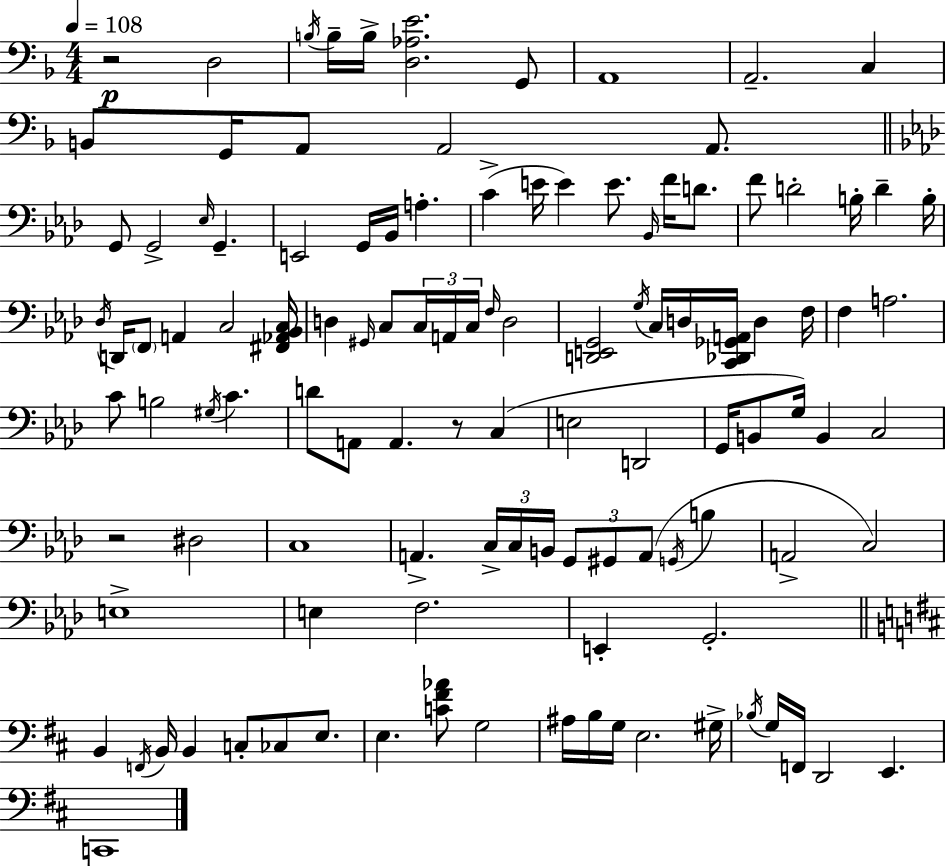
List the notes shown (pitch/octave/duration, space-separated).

R/h D3/h {B3/s} B3/s B3/s [D3,Ab3,E4]/h. G2/e A2/w A2/h. C3/q B2/e G2/s A2/e A2/h A2/e. G2/e G2/h {Eb3/s} G2/q. E2/h G2/s Bb2/s A3/q. C4/q E4/s E4/q E4/e. {Bb2/s} F4/s D4/e. F4/e D4/h B3/s D4/q B3/s {Db3/s} D2/s F2/e A2/q C3/h [F#2,Ab2,Bb2,C3]/s D3/q {G#2/s} C3/e 3(C3/s A2/s C3/s) {F3/s} D3/h [D2,E2,G2]/h {G3/s} C3/s D3/s [C2,Db2,Gb2,A2]/s D3/q F3/s F3/q A3/h. C4/e B3/h {G#3/s} C4/q. D4/e A2/e A2/q. R/e C3/q E3/h D2/h G2/s B2/e G3/s B2/q C3/h R/h D#3/h C3/w A2/q. 3(C3/s C3/s B2/s) 3(G2/e G#2/e A2/e) {G2/s} B3/q A2/h C3/h E3/w E3/q F3/h. E2/q G2/h. B2/q {F2/s} B2/s B2/q C3/e Cb3/e E3/e. E3/q. [C4,F#4,Ab4]/e G3/h A#3/s B3/s G3/s E3/h. G#3/s {Bb3/s} G3/s F2/s D2/h E2/q. C2/w